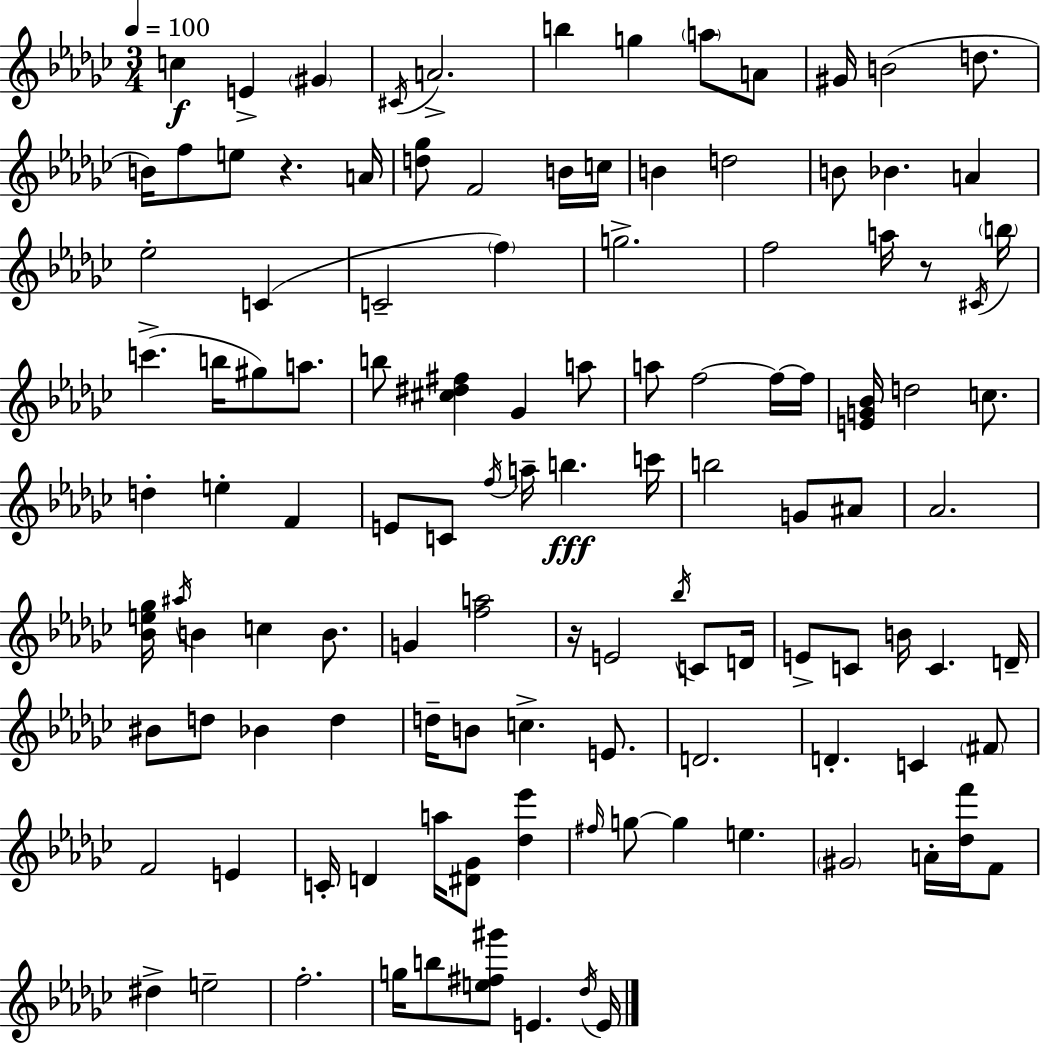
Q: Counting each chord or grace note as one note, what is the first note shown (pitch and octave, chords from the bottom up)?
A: C5